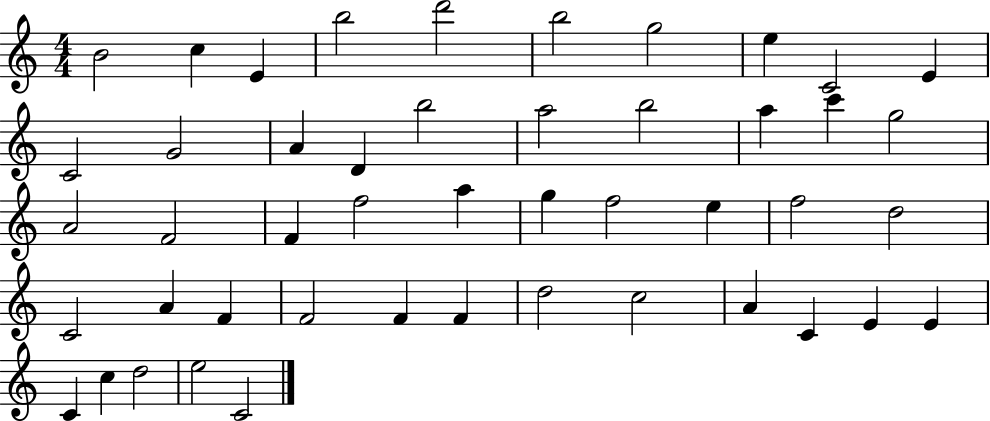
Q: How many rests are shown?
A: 0